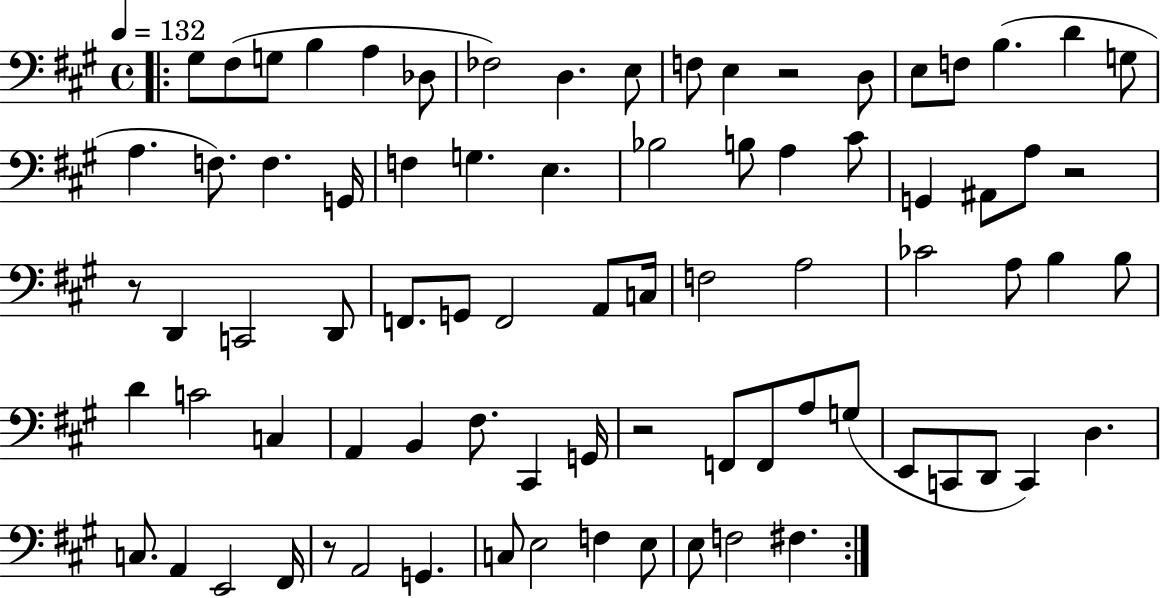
X:1
T:
M:C
L:1/8
Q:1/4=132
K:A clef=bass
|: G, (F, =G, B,2 A,2 _D, | _F,4) D,3 E, | =F, E,2 z4 D, | E, =F, (B,3 D2 =G, |
A,3 =F,3/2) =F,3 =G,,/2 | =F,2 =G,3 E,3 | _B,4 =B, A,2 C | =G,,2 ^A,, =A, z4 |
z D,,2 =C,,4 D,, | =F,,3/2 =G,, =F,,4 A,, =C,/2 | =F,4 A,4 | _C4 A, B,2 B, |
D2 =C4 =C,2 | A,,2 B,,2 F,3/2 C,,2 =G,,/2 | z4 =F,, =F,, A, (=G, | E,, =C,, D,, =C,,2) D,3 |
=C,3/2 A,,2 E,,4 F,,/2 | z A,,4 =G,,3 | =C, E,4 =F,2 E, | E, =F,4 ^F,3 :|